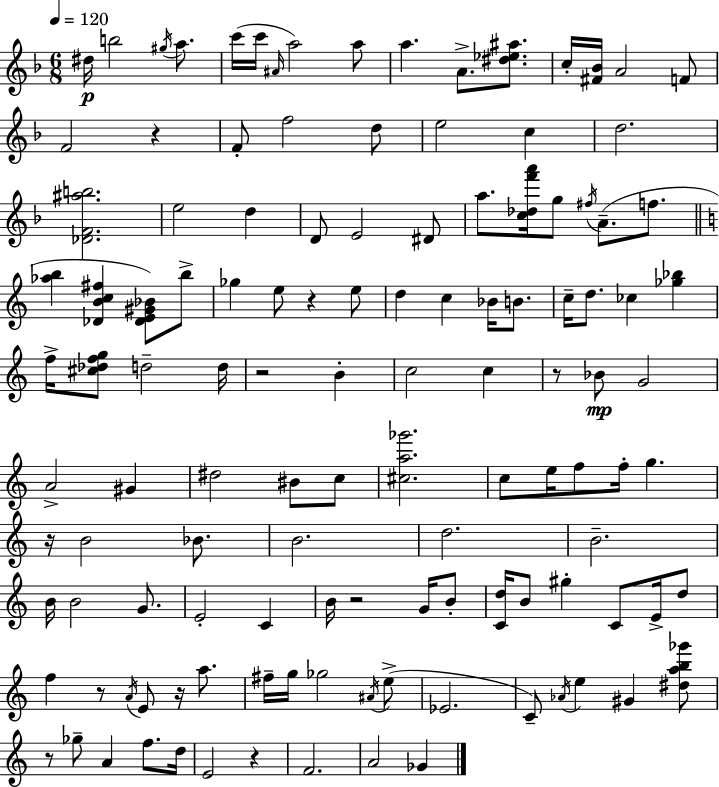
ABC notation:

X:1
T:
M:6/8
L:1/8
Q:1/4=120
K:F
!p!^d/2 =b4 {/^g/2} a3/2 | (c'/2 c'/2 {^A/2} =a4) =a | a3 !accent!A3/2 [^d_e^a]3/2 | .c/2 [^FB]/2 A4 =F |
F4 z2 | .F f4 d | e4 c2 | d6 |
[_DF^a=b]6 | e4 d2 | D E4 ^D | a3/2 [c_df'a']/2 g {/^f/2} (!tenuto!A3/2 =f3/2 ||
K:C
[_ab]2 [_DBc^f]2 [_DE^G_B]) !accent!=b | _g2 e z2 e | d2 c2 _B/2 =B3/2 | !tenuto!c/2 d3/2 _c2 [_g_b]2 |
!accent!f/2 [^c_dfg] !tenuto!=d4 =d/2 | z4 .B2 | c4 c2 | z !mp!_B G4 |
!accent!A4 ^G2 | ^d4 ^B c | [^ca_g']6 | c e/2 f .f/2 g3 |
z/2 B4 _B3/2 | B6 | d6 | !tenuto!B6 |
B/2 B4 G3/2 | .E4 C2 | B/2 z4 G/2 .B | [Cd]/2 B .^g2 C !accent!E/2 d |
f2 z {/A/2} E z/2 a3/2 | !tenuto!^f/2 g/2 _g4 {/^A/2} (!accent!e | _E6 | !tenuto!C) {/_A/2} e2 ^G2 [^d=ab_g'] |
z !tenuto!_g A2 f3/2 d/2 | E4 z2 | F6 | A4 _G2 |]